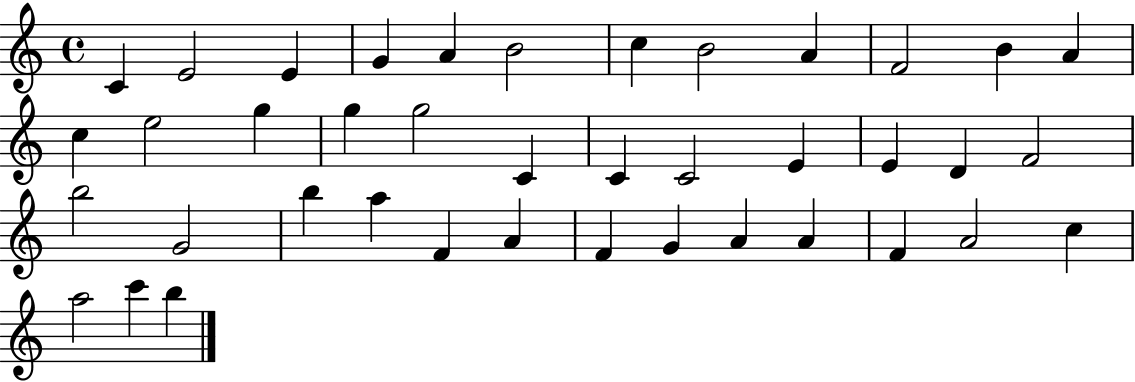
{
  \clef treble
  \time 4/4
  \defaultTimeSignature
  \key c \major
  c'4 e'2 e'4 | g'4 a'4 b'2 | c''4 b'2 a'4 | f'2 b'4 a'4 | \break c''4 e''2 g''4 | g''4 g''2 c'4 | c'4 c'2 e'4 | e'4 d'4 f'2 | \break b''2 g'2 | b''4 a''4 f'4 a'4 | f'4 g'4 a'4 a'4 | f'4 a'2 c''4 | \break a''2 c'''4 b''4 | \bar "|."
}